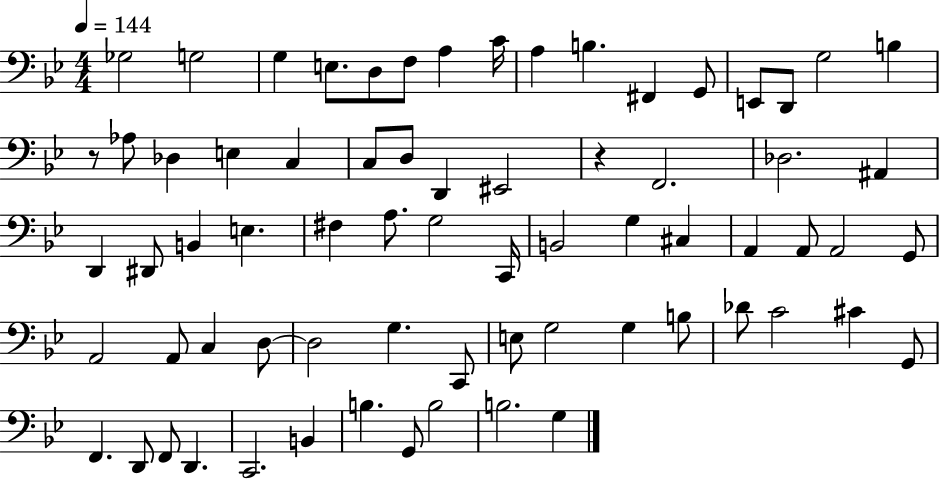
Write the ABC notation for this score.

X:1
T:
M:4/4
L:1/8
Q:1/4=144
K:Bb clef=bass
_G,4 =G,4 | G,2 =E,3/2 D, F, A,2 C/2 | A,2 =B,3 ^F,,2 G,, | =E,, D,, G,4 =B,2 |
z _A, _D,2 =E,2 C,2 | C, D, D,,2 ^E,,4 | z2 F,,6 | _D,6 ^A,,2 |
D,,2 ^D,, =B,,2 =E,3 | ^F,2 A,3/2 G,4 C,,/2 | =B,,4 G,2 ^C,2 | A,,2 A,, A,,4 G,, |
A,,4 A,, C,2 D,- | D,4 G,3 C,, | =E, G,4 G,2 =B, | _D C4 ^C2 G,, |
F,,3 D,, F,, D,,3 | C,,6 =B,,2 | =B,3 G,, =B,4 | =B,6 G,2 |]